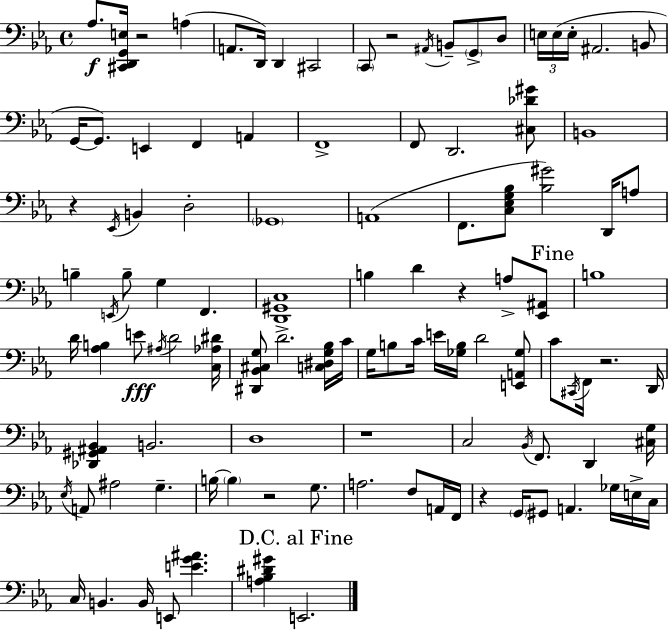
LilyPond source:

{
  \clef bass
  \time 4/4
  \defaultTimeSignature
  \key ees \major
  aes8.\f <cis, d, g, e>16 r2 a4( | a,8. d,16) d,4 cis,2 | \parenthesize c,8 r2 \acciaccatura { ais,16 } b,8-- \parenthesize g,8-> d8 | \tuplet 3/2 { e16 e16( e16-. } ais,2. b,8 | \break g,16~ g,8.) e,4 f,4 a,4 | f,1-> | f,8 d,2. <cis des' gis'>8 | b,1 | \break r4 \acciaccatura { ees,16 } b,4 d2-. | \parenthesize ges,1 | a,1( | f,8. <c ees g bes>8 <bes gis'>2) d,16 a8 | \break b4-- \acciaccatura { e,16 } b8-- g4 f,4. | <d, gis, c>1 | b4 d'4 r4 a8-> <ees, ais,>8 | \once \override Score.RehearsalMark.break-visibility = #begin-of-line-invisible \once \override Score.RehearsalMark.self-alignment-X = #RIGHT \mark "Fine" b1 | \break d'16 <aes b>4 e'8\fff \acciaccatura { ais16 } d'2 <c aes dis'>16 | <dis, bes, cis g>8 d'2.-> <c dis g bes>16 c'16 | g16 b8 c'16 e'16 <ges b>16 d'2 <e, a, ges>8 | c'8 \acciaccatura { cis,16 } f,16 r2. d,16 | \break <des, gis, ais, bes,>4 b,2. | d1 | r1 | c2 \acciaccatura { bes,16 } f,8. d,4 <cis g>16 | \break \acciaccatura { ees16 } a,8 ais2 g4.-- | b16~ \parenthesize b4 r2 g8. | a2. f8 a,16 f,16 | r4 \parenthesize g,16 gis,8 a,4. ges16 e16-> c16 | \break c16 b,4. b,16 e,8 <e' g' ais'>4. | <a bes dis' gis'>4 e,2. | \once \override Score.RehearsalMark.break-visibility = #begin-of-line-invisible \once \override Score.RehearsalMark.self-alignment-X = #RIGHT \mark "D.C. al Fine" \bar "|."
}